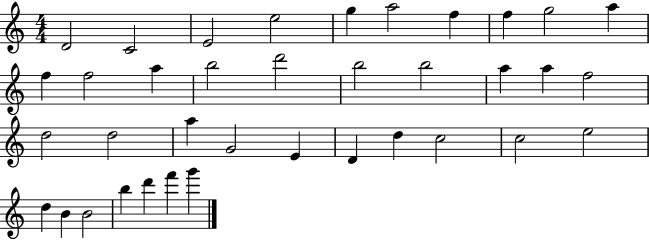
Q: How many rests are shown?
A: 0